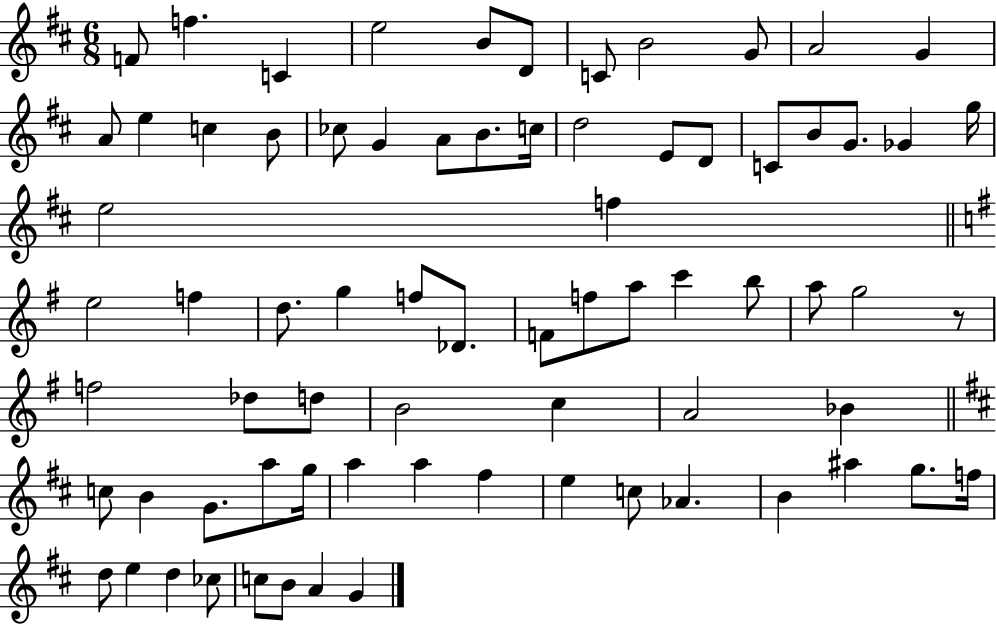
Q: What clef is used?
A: treble